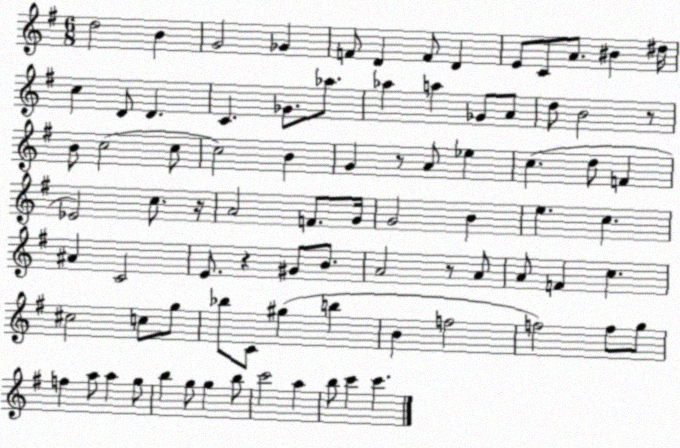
X:1
T:
M:6/8
L:1/8
K:G
d4 B2 | G4 _G2 | =F D2 =F D2 | E C A3/2 ^B2 ^d/2 |
c2 D D3 | C3 _G3/2 _a3/2 | _a2 =a2 _G =A | d B4 z |
B (c4 c | c4) B2 | G2 z A _e2 | (c3 d =F2 |
_E4) c3/2 z/2 | A4 =F3/2 G/2 | G4 B2 | e3 c3 |
^A2 C4 | E3/2 z2 ^G B3/2 | A4 z A | A =F2 c3 |
^c4 =c g | _b C (^g2 =b2 | B2 =f4 | =f4) =f g |
=f2 a a2 g | b2 g g2 b | c'4 a2 | b c'2 c'3 |]